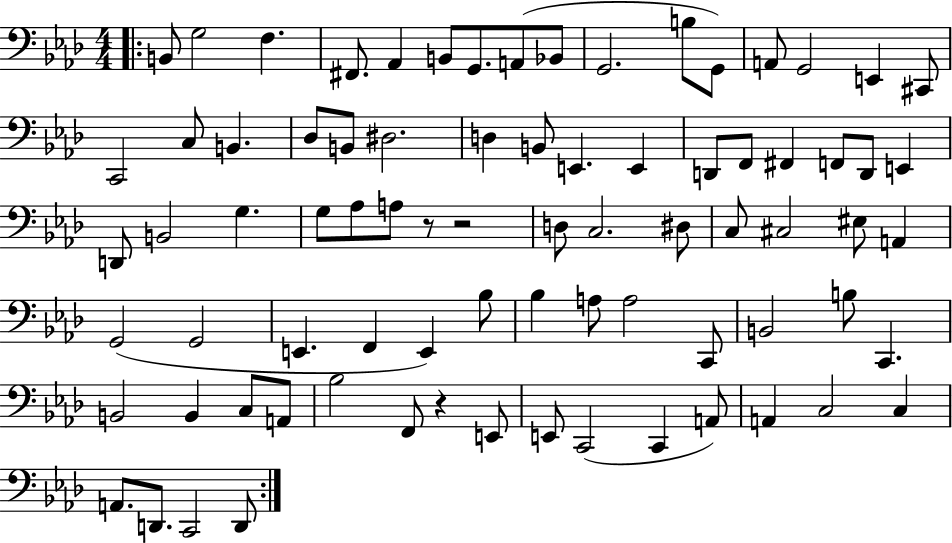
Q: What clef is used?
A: bass